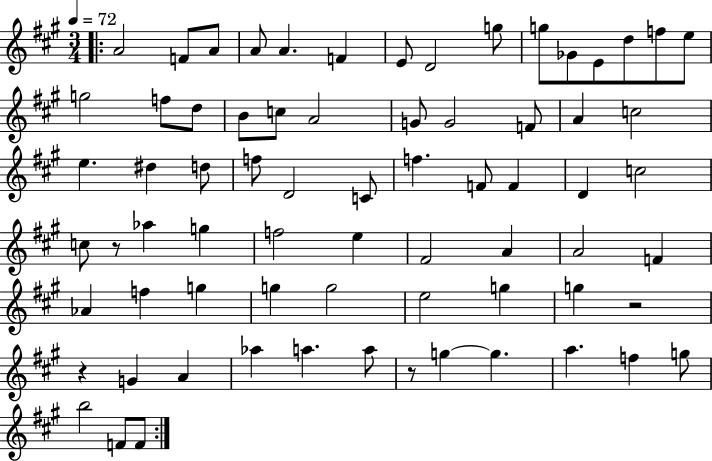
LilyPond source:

{
  \clef treble
  \numericTimeSignature
  \time 3/4
  \key a \major
  \tempo 4 = 72
  \repeat volta 2 { \bar ".|:" a'2 f'8 a'8 | a'8 a'4. f'4 | e'8 d'2 g''8 | g''8 ges'8 e'8 d''8 f''8 e''8 | \break g''2 f''8 d''8 | b'8 c''8 a'2 | g'8 g'2 f'8 | a'4 c''2 | \break e''4. dis''4 d''8 | f''8 d'2 c'8 | f''4. f'8 f'4 | d'4 c''2 | \break c''8 r8 aes''4 g''4 | f''2 e''4 | fis'2 a'4 | a'2 f'4 | \break aes'4 f''4 g''4 | g''4 g''2 | e''2 g''4 | g''4 r2 | \break r4 g'4 a'4 | aes''4 a''4. a''8 | r8 g''4~ g''4. | a''4. f''4 g''8 | \break b''2 f'8 f'8 | }
}